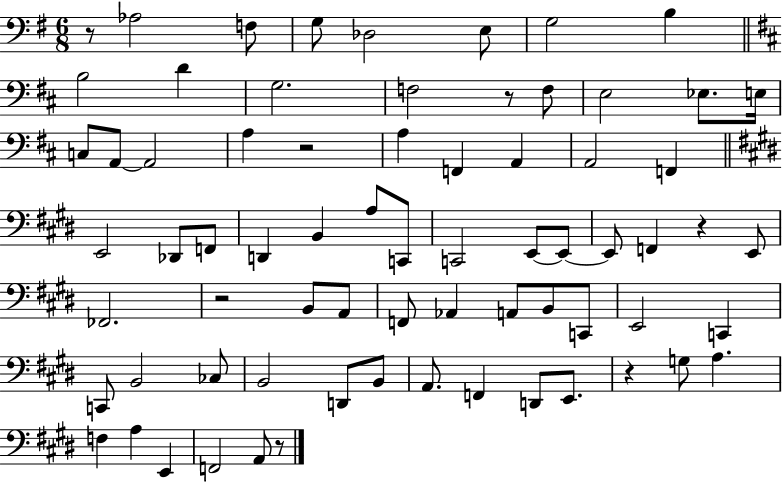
X:1
T:
M:6/8
L:1/8
K:G clef=bass
z _A,4 =F, | G, _D,4 E, | G,4 B,2 ||
K:D clef=bass
B,4 D2 | G,6 | =F,4 z =F, | E,4 _E,3/2 =E,/2 |
=C, A,,- A,,4 | A,2 z4 | A,2 =F,,2 A,,2 | A,,4 =F,,2 ||
K:E clef=bass
E,,4 _D,, =F,, | =D,,2 B,,2 A, =C,, | =C,,4 E,,- E,,- | E,, =F,,2 z2 E,, |
_F,,6 | z4 B,, A,, | =F,, _A,,2 =A,, B,, =C,, | E,,4 =C,,2 |
=C,, B,,4 _C, | B,,4 =D,, B,, | A,,3/2 =F,,2 =D,, E,,3/2 | z2 =G, A,3 |
=F,2 A,2 E,,2 | =F,,4 A,, z |]